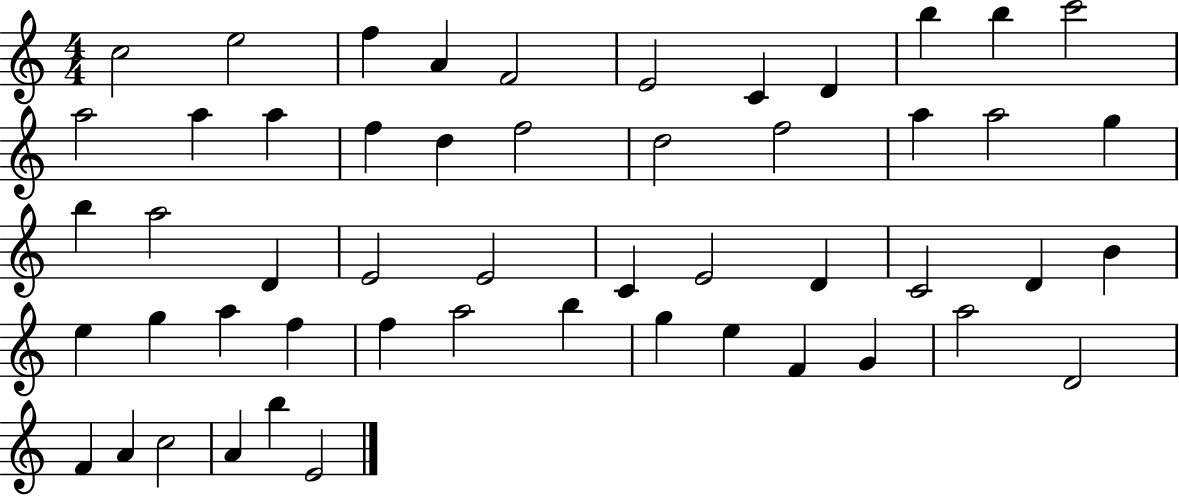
{
  \clef treble
  \numericTimeSignature
  \time 4/4
  \key c \major
  c''2 e''2 | f''4 a'4 f'2 | e'2 c'4 d'4 | b''4 b''4 c'''2 | \break a''2 a''4 a''4 | f''4 d''4 f''2 | d''2 f''2 | a''4 a''2 g''4 | \break b''4 a''2 d'4 | e'2 e'2 | c'4 e'2 d'4 | c'2 d'4 b'4 | \break e''4 g''4 a''4 f''4 | f''4 a''2 b''4 | g''4 e''4 f'4 g'4 | a''2 d'2 | \break f'4 a'4 c''2 | a'4 b''4 e'2 | \bar "|."
}